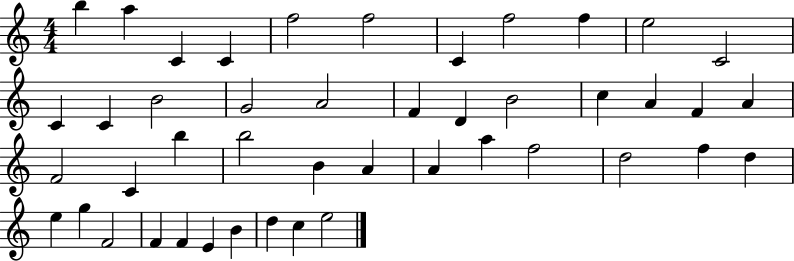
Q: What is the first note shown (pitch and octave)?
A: B5